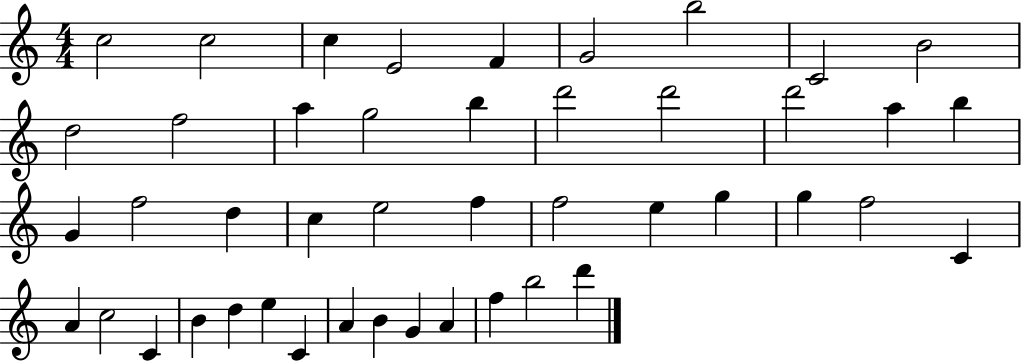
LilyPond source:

{
  \clef treble
  \numericTimeSignature
  \time 4/4
  \key c \major
  c''2 c''2 | c''4 e'2 f'4 | g'2 b''2 | c'2 b'2 | \break d''2 f''2 | a''4 g''2 b''4 | d'''2 d'''2 | d'''2 a''4 b''4 | \break g'4 f''2 d''4 | c''4 e''2 f''4 | f''2 e''4 g''4 | g''4 f''2 c'4 | \break a'4 c''2 c'4 | b'4 d''4 e''4 c'4 | a'4 b'4 g'4 a'4 | f''4 b''2 d'''4 | \break \bar "|."
}